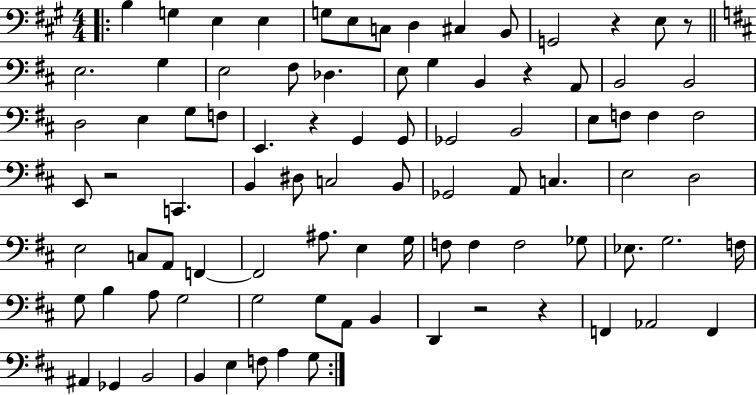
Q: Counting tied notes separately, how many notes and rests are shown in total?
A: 89